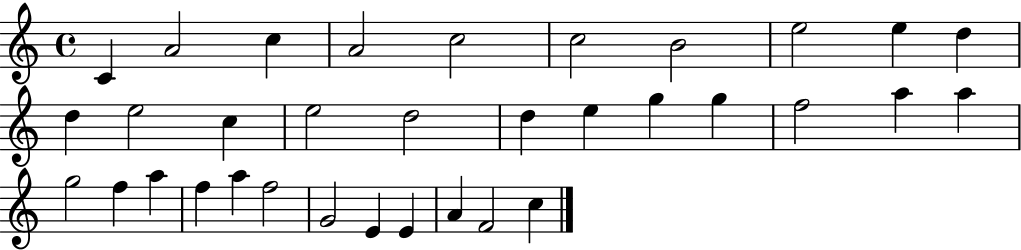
{
  \clef treble
  \time 4/4
  \defaultTimeSignature
  \key c \major
  c'4 a'2 c''4 | a'2 c''2 | c''2 b'2 | e''2 e''4 d''4 | \break d''4 e''2 c''4 | e''2 d''2 | d''4 e''4 g''4 g''4 | f''2 a''4 a''4 | \break g''2 f''4 a''4 | f''4 a''4 f''2 | g'2 e'4 e'4 | a'4 f'2 c''4 | \break \bar "|."
}